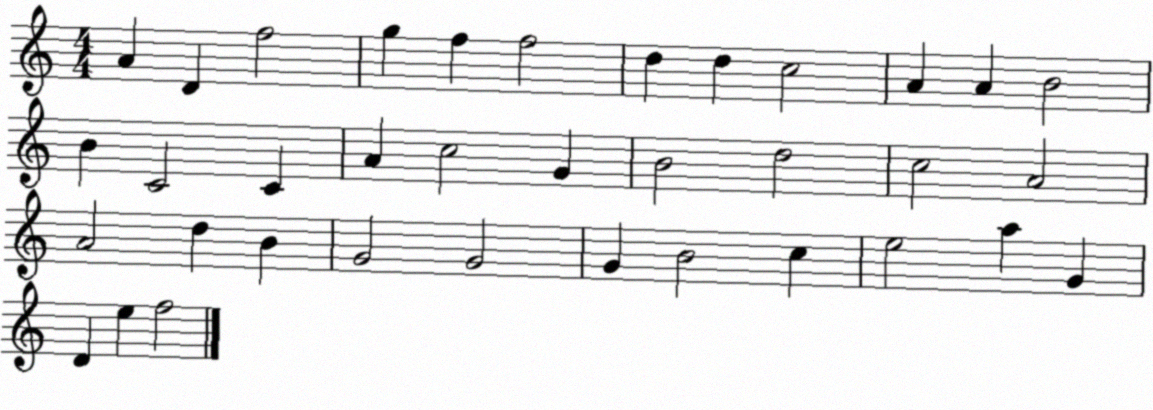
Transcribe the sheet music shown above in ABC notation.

X:1
T:
M:4/4
L:1/8
K:C
A2 D2 f4 | g2 f2 f4 | d2 d2 c4 | A2 A2 B4 |
B2 C4 C2 | A2 c4 G2 | B4 d4 | c4 A4 |
A4 d2 B2 | G4 G4 | G2 B4 c2 | e4 a2 G2 |
D2 e2 f4 |]